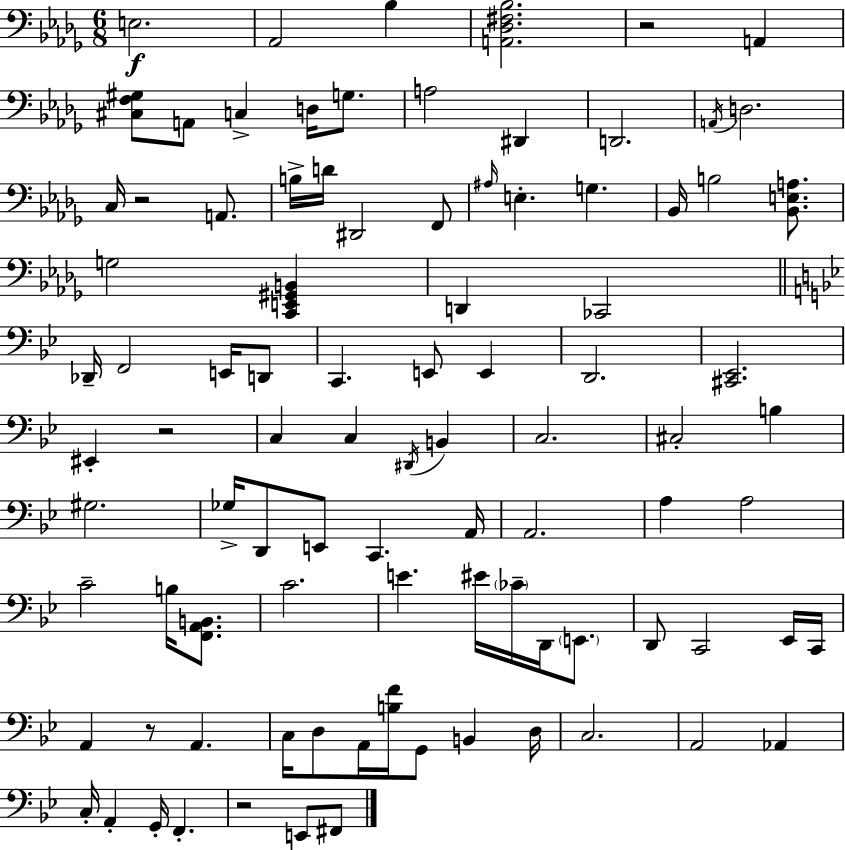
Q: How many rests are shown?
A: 5